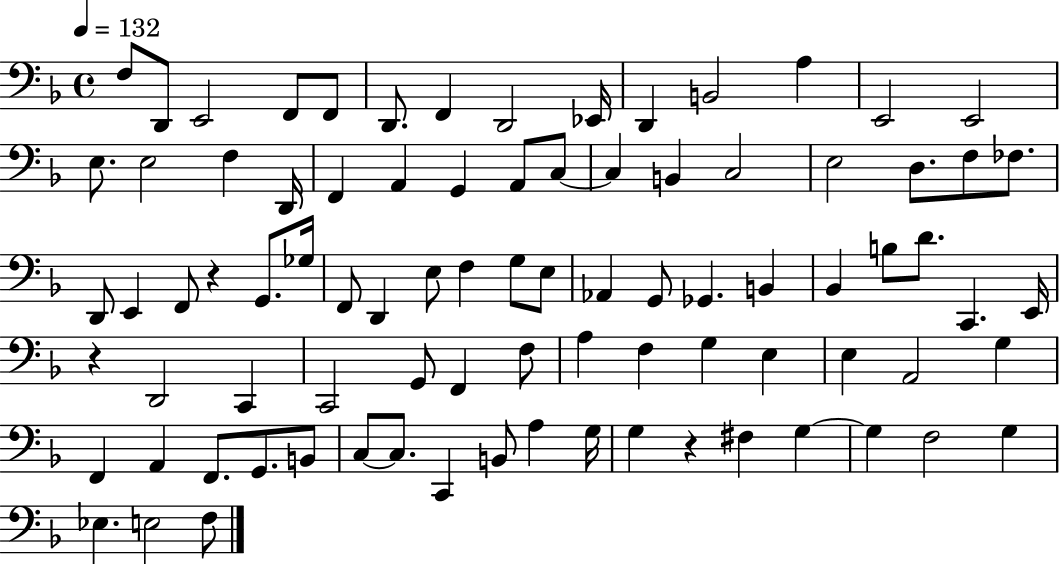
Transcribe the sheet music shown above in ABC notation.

X:1
T:
M:C
L:1/8
Q:1/4=132
K:F clef=bass
F, D,, E,,4 F,, F,, | D,,3/2 F,,2 D,,4 _E,,/2 | D,,2 =B,,4 A,2 | E,,4 E,,4 |
E,3/2 E,4 F,2 D,,/2 | F,,2 A,,2 G,,2 A,, C,- | C,2 =B,,2 C,4 | E,4 D,3/2 F, _F,3/2 |
D,, E,,2 F,, z2 G,,3/2 _G,/2 | F,, D,,2 E, F,2 G, E, | _A,,2 G,, _G,,3 =B,,2 | B,,2 =B, D3/2 C,,3 E,,/2 |
z2 D,,4 C,,2 | C,,4 G,, F,,2 F, | A,2 F,2 G,2 E,2 | E,2 A,,4 G,2 |
F,,2 A,,2 F,,3/2 G,,3/2 =B,, | C,- C,3/2 C,,2 =B,, A,2 G,/2 | G,2 z2 ^F,2 G,2- | G,2 F,4 G,2 |
_E,3 =E,4 F, |]